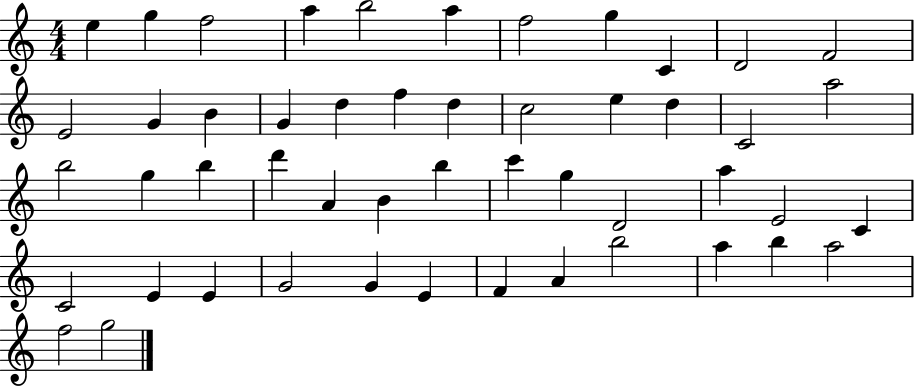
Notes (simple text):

E5/q G5/q F5/h A5/q B5/h A5/q F5/h G5/q C4/q D4/h F4/h E4/h G4/q B4/q G4/q D5/q F5/q D5/q C5/h E5/q D5/q C4/h A5/h B5/h G5/q B5/q D6/q A4/q B4/q B5/q C6/q G5/q D4/h A5/q E4/h C4/q C4/h E4/q E4/q G4/h G4/q E4/q F4/q A4/q B5/h A5/q B5/q A5/h F5/h G5/h